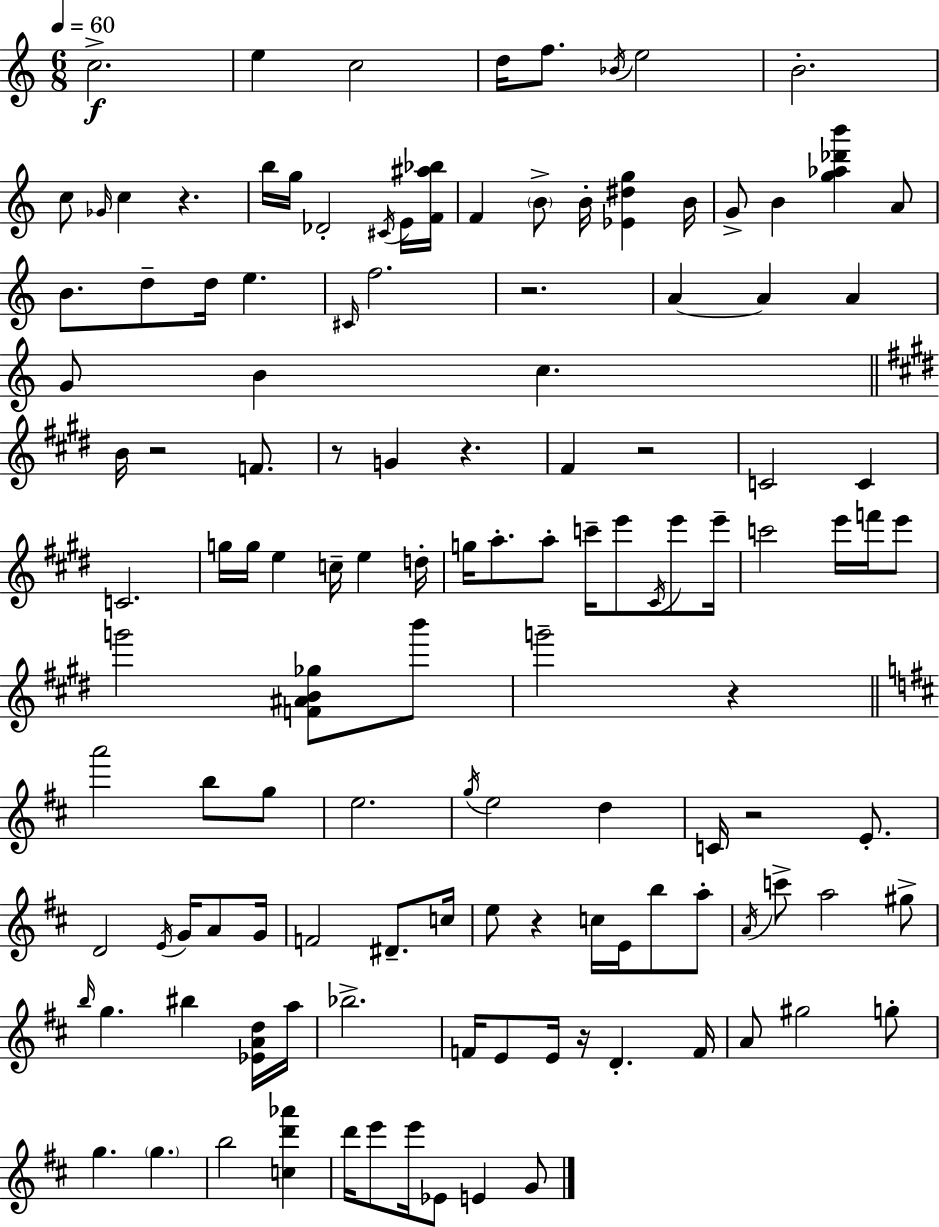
C5/h. E5/q C5/h D5/s F5/e. {Bb4/s} E5/h B4/h. C5/e {Gb4/s} C5/q R/q. B5/s G5/s Db4/h {C#4/s} E4/s [F4,A#5,Bb5]/s F4/q B4/e B4/s [Eb4,D#5,G5]/q B4/s G4/e B4/q [G5,Ab5,Db6,B6]/q A4/e B4/e. D5/e D5/s E5/q. {C#4/s} F5/h. R/h. A4/q A4/q A4/q G4/e B4/q C5/q. B4/s R/h F4/e. R/e G4/q R/q. F#4/q R/h C4/h C4/q C4/h. G5/s G5/s E5/q C5/s E5/q D5/s G5/s A5/e. A5/e C6/s E6/e {C#4/s} E6/e E6/s C6/h E6/s F6/s E6/e G6/h [F4,A#4,B4,Gb5]/e B6/e G6/h R/q A6/h B5/e G5/e E5/h. {G5/s} E5/h D5/q C4/s R/h E4/e. D4/h {E4/s} G4/s A4/e G4/s F4/h D#4/e. C5/s E5/e R/q C5/s E4/s B5/e A5/e {A4/s} C6/e A5/h G#5/e {B5/s} G5/q. B#5/q [Eb4,A4,D5]/s A5/s Bb5/h. F4/s E4/e E4/s R/s D4/q. F4/s A4/e G#5/h G5/e G5/q. G5/q. B5/h [C5,D6,Ab6]/q D6/s E6/e E6/s Eb4/e E4/q G4/e